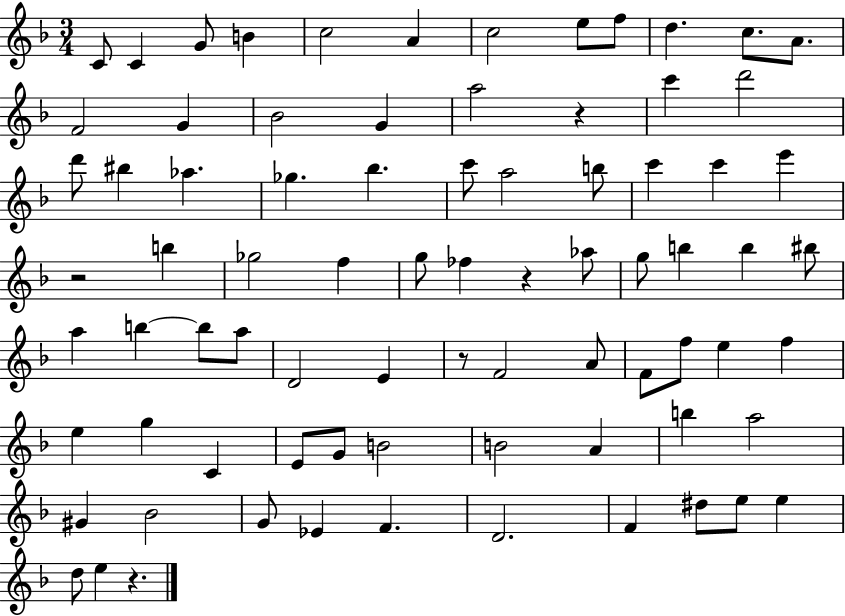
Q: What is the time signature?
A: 3/4